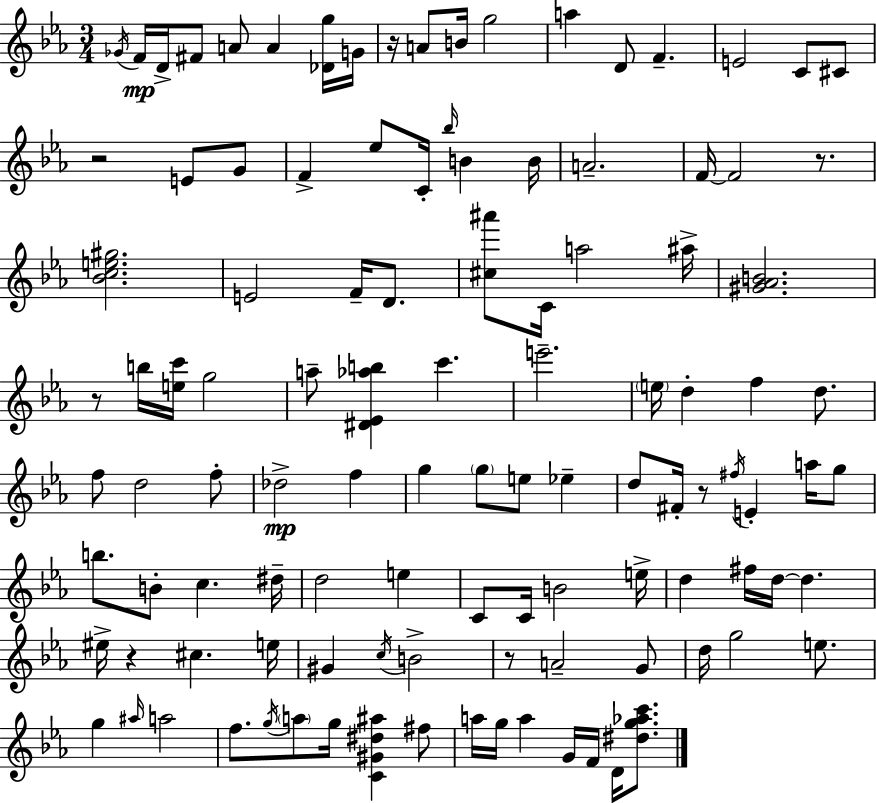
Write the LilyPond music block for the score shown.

{
  \clef treble
  \numericTimeSignature
  \time 3/4
  \key ees \major
  \acciaccatura { ges'16 }\mp f'16 d'16-> fis'8 a'8 a'4 <des' g''>16 g'16 | r16 a'8 b'16 g''2 | a''4 d'8 f'4.-- | e'2 c'8 cis'8 | \break r2 e'8 g'8 | f'4-> ees''8 c'16-. \grace { bes''16 } b'4 b'16 | a'2.-- | f'16~ f'2 r8. | \break <bes' c'' e'' gis''>2. | e'2 f'16-- d'8. | <cis'' ais'''>8 c'16 a''2 ais''16-> | <gis' aes' b'>2. | \break r8 b''16 <e'' c'''>16 g''2 | a''8-- <dis' ees' aes'' b''>4 c'''4. | e'''2.-- | \parenthesize e''16 d''4-. f''4 d''8. | \break f''8 d''2 f''8-. | des''2->\mp f''4 | g''4 \parenthesize g''8 e''8 ees''4-- | d''8 fis'16-. r8 \acciaccatura { fis''16 } e'4-. a''16 g''8 | \break b''8. b'8-. c''4. dis''16-- | d''2 e''4 | c'8 c'16 b'2 e''16-> | d''4 fis''16 d''16~ d''4. | \break eis''16-> r4 cis''4. e''16 | gis'4 \acciaccatura { c''16 } b'2-> | r8 a'2-- g'8 | d''16 g''2 e''8. | \break g''4 \grace { ais''16 } a''2 | f''8. \acciaccatura { g''16 } \parenthesize a''8 g''16 <c' gis' dis'' ais''>4 fis''8 | a''16 g''16 a''4 g'16 f'16 d'16 <dis'' g'' aes'' c'''>8. | \bar "|."
}